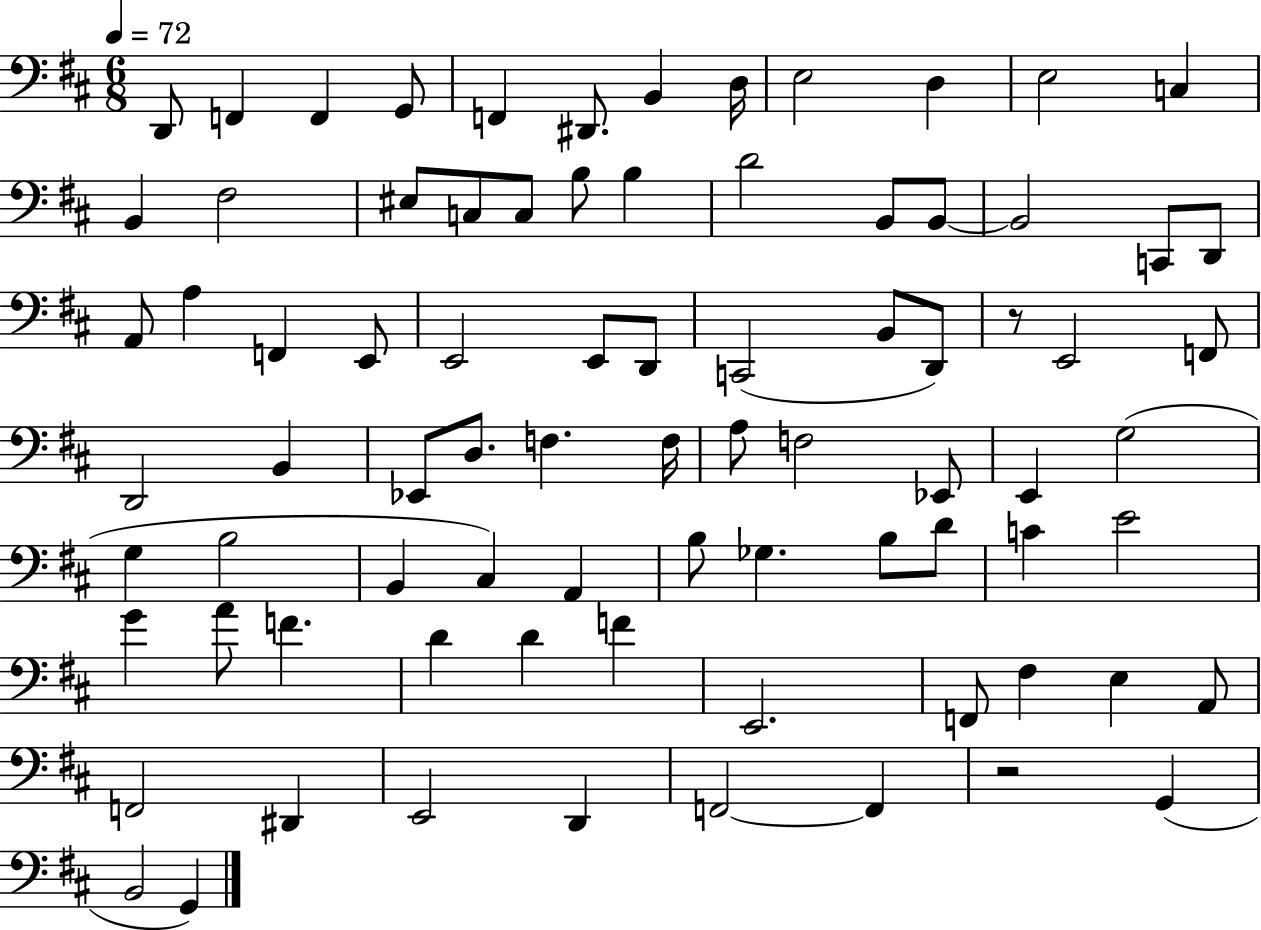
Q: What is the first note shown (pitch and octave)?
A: D2